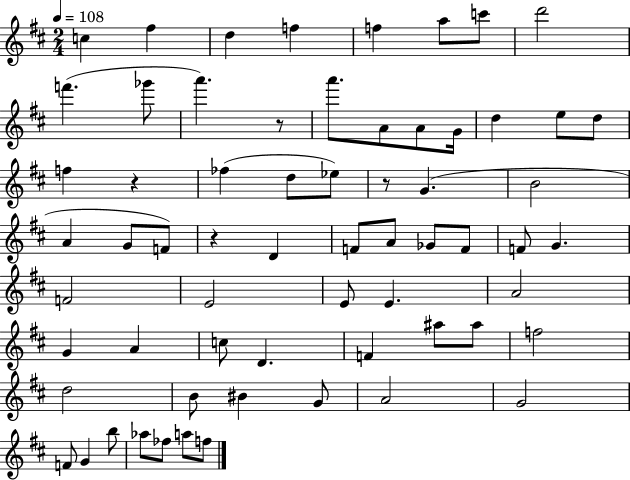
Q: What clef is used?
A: treble